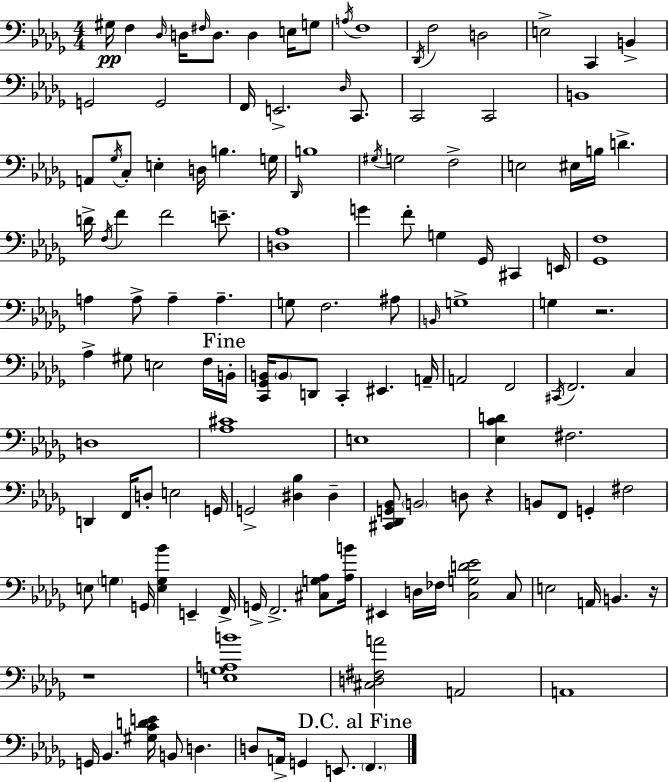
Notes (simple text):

G#3/s F3/q {Db3/s} D3/s {F#3/s} D3/e. D3/q E3/s G3/e {A3/s} F3/w {Db2/s} F3/h D3/h E3/h C2/q B2/q G2/h G2/h F2/s E2/h. {Db3/s} C2/e. C2/h C2/h B2/w A2/e {Gb3/s} C3/e E3/q D3/s B3/q. G3/s {Db2/s} B3/w {G#3/s} G3/h F3/h E3/h E#3/s B3/s D4/q. D4/s {F3/s} F4/q F4/h E4/e. [D3,Ab3]/w G4/q F4/e G3/q Gb2/s C#2/q E2/s [Gb2,F3]/w A3/q A3/e A3/q A3/q. G3/e F3/h. A#3/e {B2/s} G3/w G3/q R/h. Ab3/q G#3/e E3/h F3/s B2/s [C2,Gb2,B2]/s B2/e D2/e C2/q E#2/q. A2/s A2/h F2/h {C#2/s} F2/h. C3/q D3/w [Ab3,C#4]/w E3/w [Eb3,C4,D4]/q F#3/h. D2/q F2/s D3/e E3/h G2/s G2/h [D#3,Bb3]/q D#3/q [C#2,Db2,G2,Bb2]/e B2/h D3/e R/q B2/e F2/e G2/q F#3/h E3/e G3/q G2/s [E3,G3,Bb4]/q E2/q F2/s G2/s F2/h. [C#3,G3,Ab3]/e [Ab3,B4]/s E#2/q D3/s Fb3/s [C3,G3,D4,Eb4]/h C3/e E3/h A2/s B2/q. R/s R/w [E3,Gb3,A3,B4]/w [C#3,D3,F#3,A4]/h A2/h A2/w G2/s Bb2/q. [G#3,C4,D4,E4]/s B2/e D3/q. D3/e A2/s G2/q E2/e. F2/q.